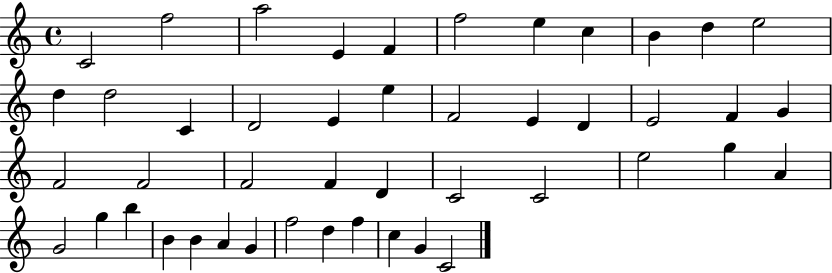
{
  \clef treble
  \time 4/4
  \defaultTimeSignature
  \key c \major
  c'2 f''2 | a''2 e'4 f'4 | f''2 e''4 c''4 | b'4 d''4 e''2 | \break d''4 d''2 c'4 | d'2 e'4 e''4 | f'2 e'4 d'4 | e'2 f'4 g'4 | \break f'2 f'2 | f'2 f'4 d'4 | c'2 c'2 | e''2 g''4 a'4 | \break g'2 g''4 b''4 | b'4 b'4 a'4 g'4 | f''2 d''4 f''4 | c''4 g'4 c'2 | \break \bar "|."
}